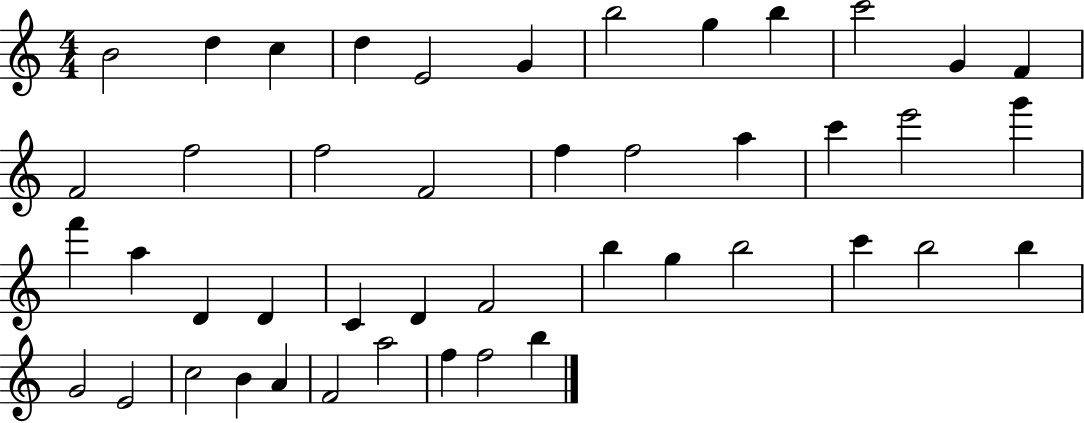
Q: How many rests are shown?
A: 0